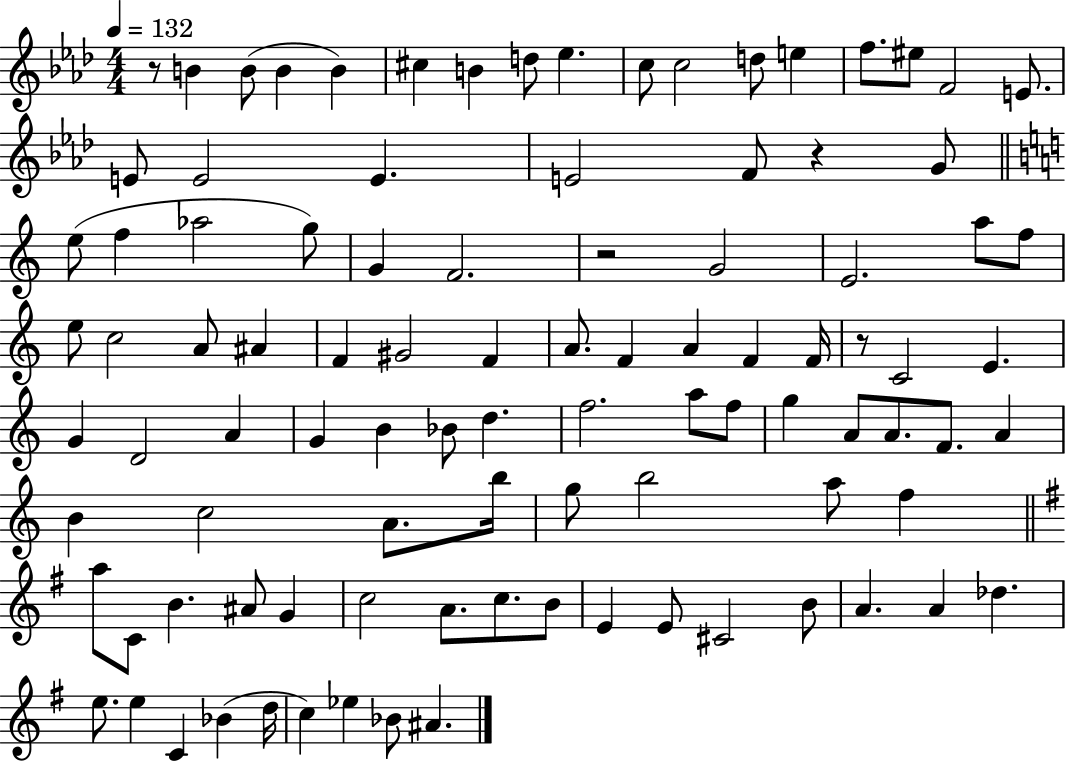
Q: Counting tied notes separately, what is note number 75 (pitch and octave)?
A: C5